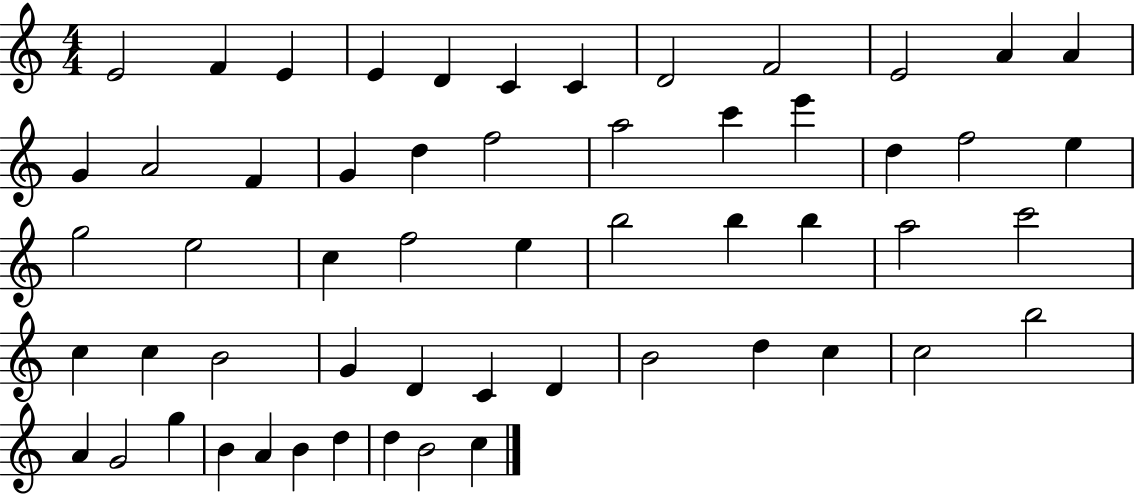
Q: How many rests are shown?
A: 0